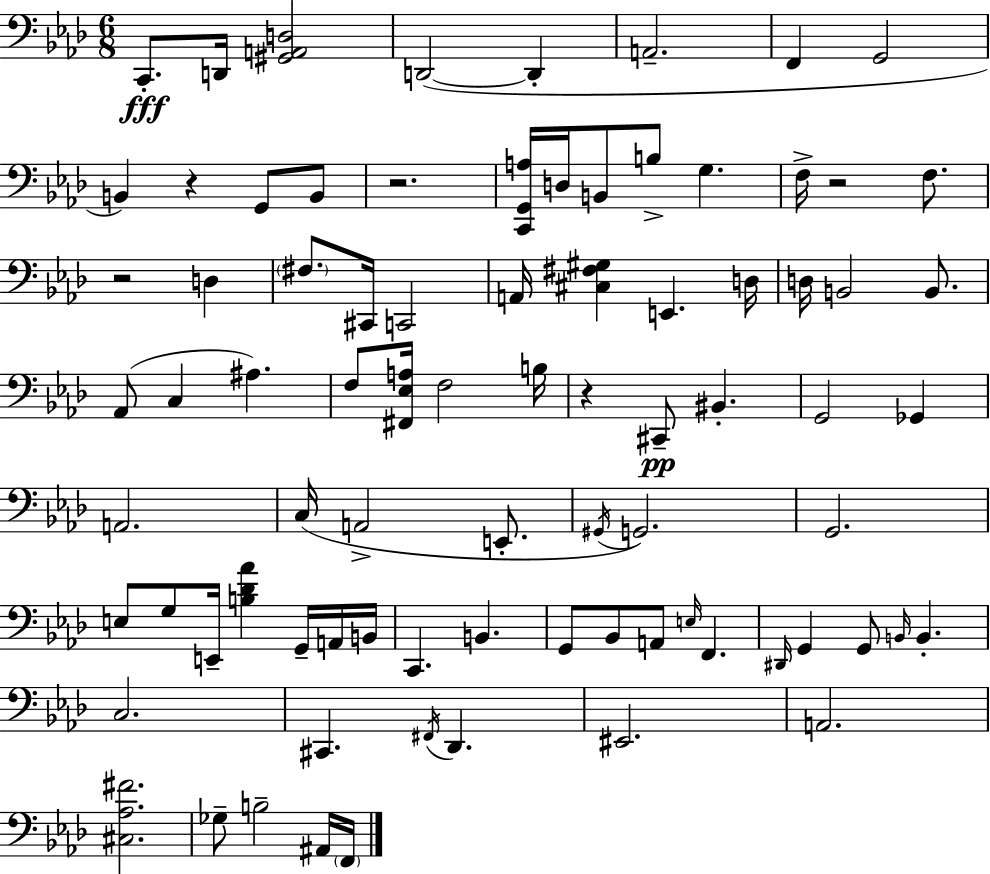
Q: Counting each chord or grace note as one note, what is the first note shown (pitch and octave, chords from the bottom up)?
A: C2